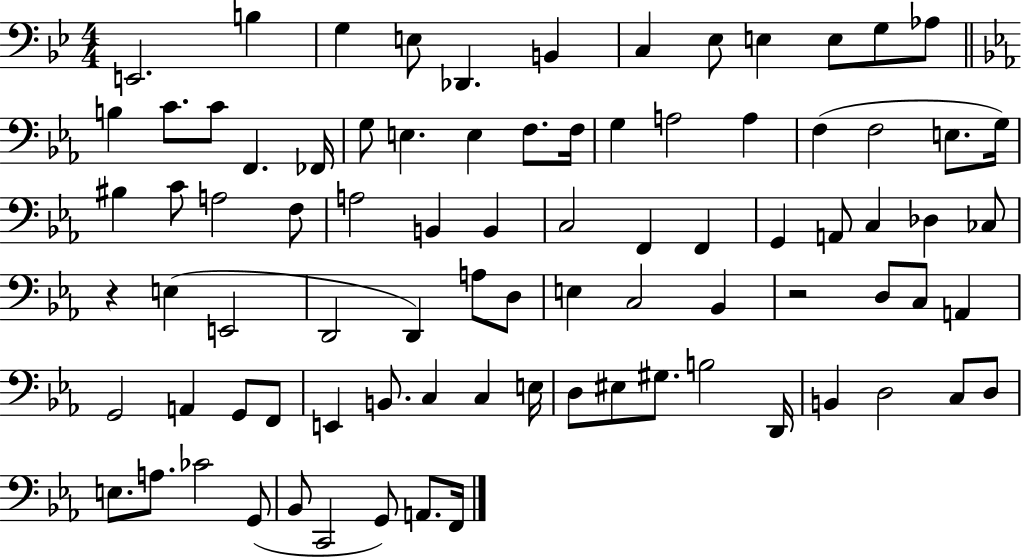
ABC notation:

X:1
T:
M:4/4
L:1/8
K:Bb clef=bass
=E,,6 =B,2 | G,2 =E, _D,,3 =B,,2 | C,2 E, =E,2 =E, G, _A, ||
K:Eb clef=bass
=B,2 C3/2 C F,,3 _F,,/2 | G, =E,3 =E,2 F,3/2 F,/2 | G,2 =A,4 =A,2 | (F,2 F,4 =E,3/2 G,/2) |
^B,2 C =A,4 F, | =A,4 =B,,2 =B,,2 | C,4 F,,2 F,,2 | G,,2 =A,, C,2 _D,2 _C, |
z2 (=E,2 =E,,4 | D,,4 D,,2) =A, D, | =E,2 C,4 B,,2 | z4 D, C, =A,,2 |
G,,4 =A,,2 G,, F,, | =E,,2 =B,,3/2 C,2 C,2 =E,/2 | D, ^E, ^G,3/2 =B,4 D,,/2 | =B,,2 D,4 C, D, |
=E,3/2 =A,3/2 _C4 (G,, | B,, C,,4 G,,) =A,,3/2 F,,/2 |]